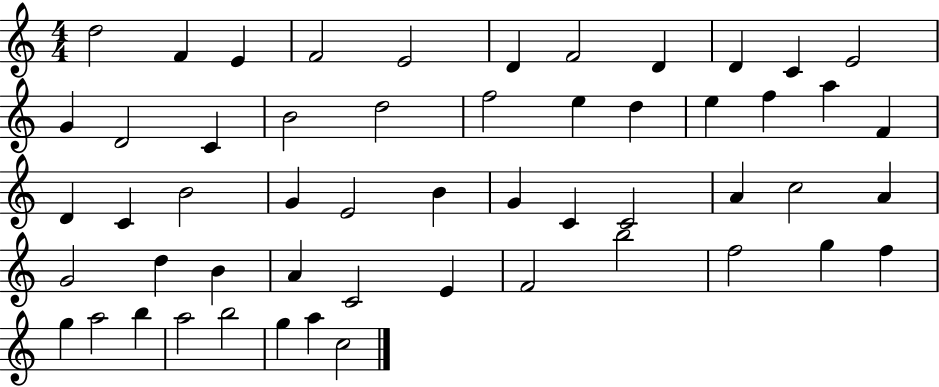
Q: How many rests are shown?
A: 0